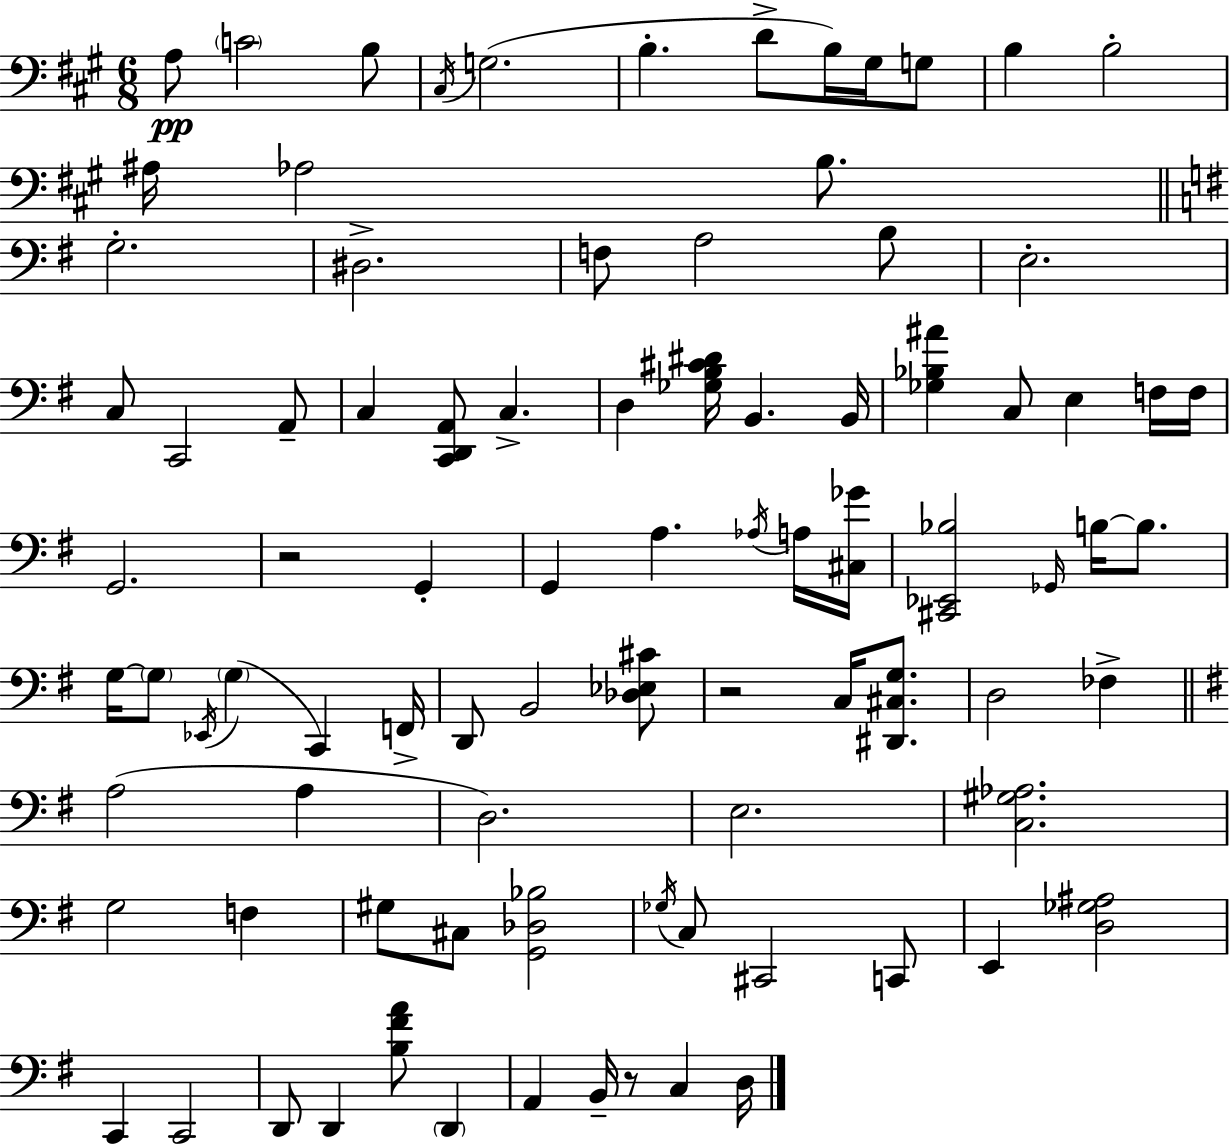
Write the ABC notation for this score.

X:1
T:
M:6/8
L:1/8
K:A clef=bass
!pp!A, =C4 B, | {/C,/2} (=G,6 | .B,3 !accent!D B,/2) G,/2 =G, | B,2 .B,4 |
^A,/2 _A,4 B,3/2 ||
K:G clef=bass
.G,6 | !accent!^D,6 | =F, A,4 B, | .E,6 |
C, C,,4 !tenuto!A,, | C,2 [C,,D,,A,,] !accent!C,3 | D,2 [_G,B,^C^D]/2 B,,3 B,,/2 | [_G,_B,^A]2 C, E,2 =F,/2 =F,/2 |
G,,6 | z4 .G,,2 | G,,2 A,3 {/_A,/2} =A,/2 [^C,_G]/2 | [^C,,_E,,_B,]4 {_G,,/2} =B,/2- =B,3/2 |
G,/2- G, {/_E,,/2} (G,2 C,,2) !accent!=F,,/2 | D,, B,,4 [_D,_E,^C] | z4 C,/2 [^D,,^C,G,]3/2 | D,4 !accent!_F,2 ||
K:G clef=bass
(A,4 A,2 | D,6) | E,6 | [C,^G,_A,]6 |
G,4 =F,2 | ^G, ^C, [=G,,_D,_B,]4 | {/_G,/2} C, ^C,,4 =C,, | E,,2 [D,_G,^A,]4 |
C,,2 C,,4 | D,, D,,2 [B,FA] D,,2 | A,,2 !tenuto!B,,/2 z C,2 D,/2 |]